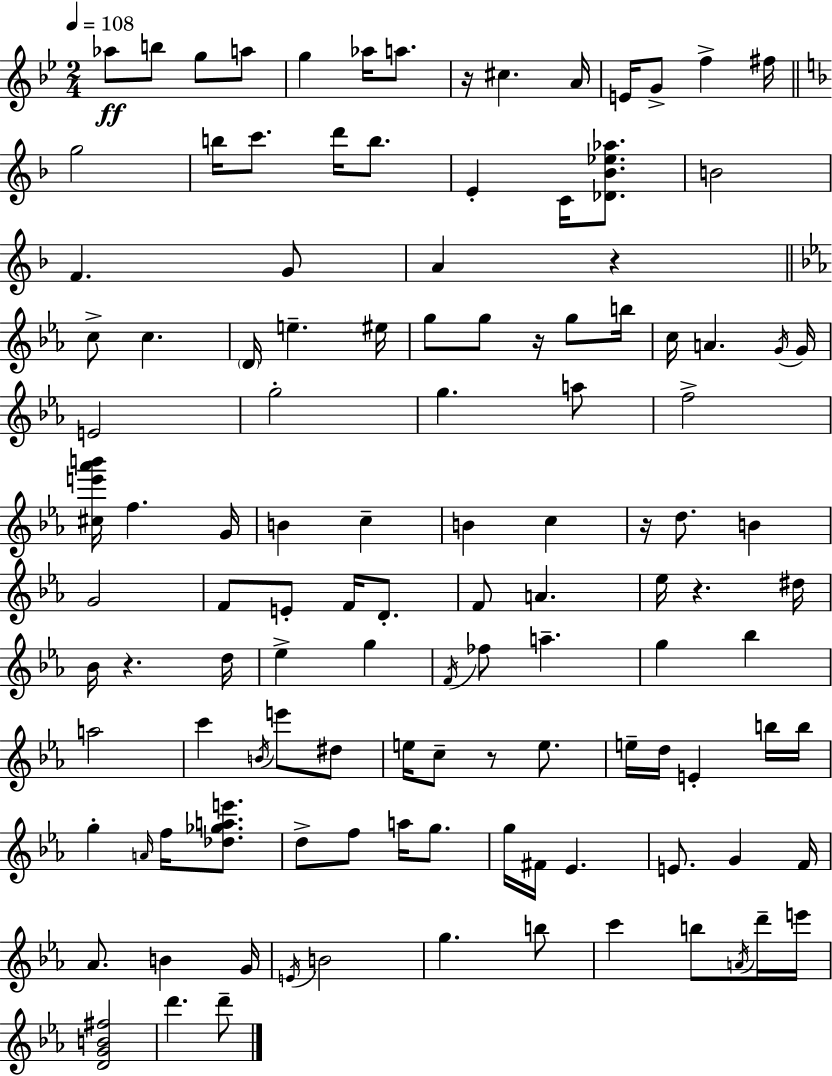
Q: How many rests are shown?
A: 7